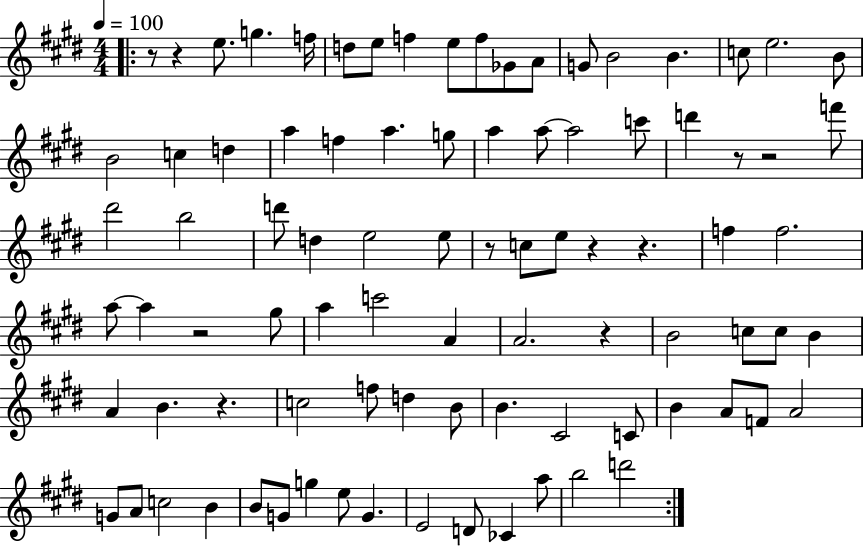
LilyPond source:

{
  \clef treble
  \numericTimeSignature
  \time 4/4
  \key e \major
  \tempo 4 = 100
  \repeat volta 2 { \bar ".|:" r8 r4 e''8. g''4. f''16 | d''8 e''8 f''4 e''8 f''8 ges'8 a'8 | g'8 b'2 b'4. | c''8 e''2. b'8 | \break b'2 c''4 d''4 | a''4 f''4 a''4. g''8 | a''4 a''8~ a''2 c'''8 | d'''4 r8 r2 f'''8 | \break dis'''2 b''2 | d'''8 d''4 e''2 e''8 | r8 c''8 e''8 r4 r4. | f''4 f''2. | \break a''8~ a''4 r2 gis''8 | a''4 c'''2 a'4 | a'2. r4 | b'2 c''8 c''8 b'4 | \break a'4 b'4. r4. | c''2 f''8 d''4 b'8 | b'4. cis'2 c'8 | b'4 a'8 f'8 a'2 | \break g'8 a'8 c''2 b'4 | b'8 g'8 g''4 e''8 g'4. | e'2 d'8 ces'4 a''8 | b''2 d'''2 | \break }
}